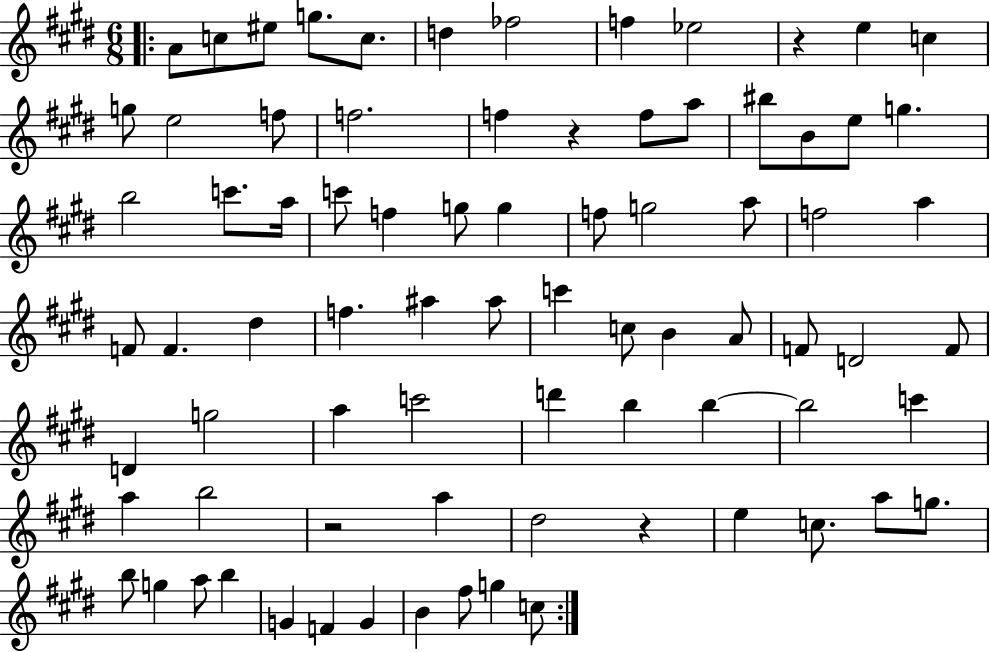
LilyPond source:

{
  \clef treble
  \numericTimeSignature
  \time 6/8
  \key e \major
  \repeat volta 2 { \bar ".|:" a'8 c''8 eis''8 g''8. c''8. | d''4 fes''2 | f''4 ees''2 | r4 e''4 c''4 | \break g''8 e''2 f''8 | f''2. | f''4 r4 f''8 a''8 | bis''8 b'8 e''8 g''4. | \break b''2 c'''8. a''16 | c'''8 f''4 g''8 g''4 | f''8 g''2 a''8 | f''2 a''4 | \break f'8 f'4. dis''4 | f''4. ais''4 ais''8 | c'''4 c''8 b'4 a'8 | f'8 d'2 f'8 | \break d'4 g''2 | a''4 c'''2 | d'''4 b''4 b''4~ | b''2 c'''4 | \break a''4 b''2 | r2 a''4 | dis''2 r4 | e''4 c''8. a''8 g''8. | \break b''8 g''4 a''8 b''4 | g'4 f'4 g'4 | b'4 fis''8 g''4 c''8 | }
}